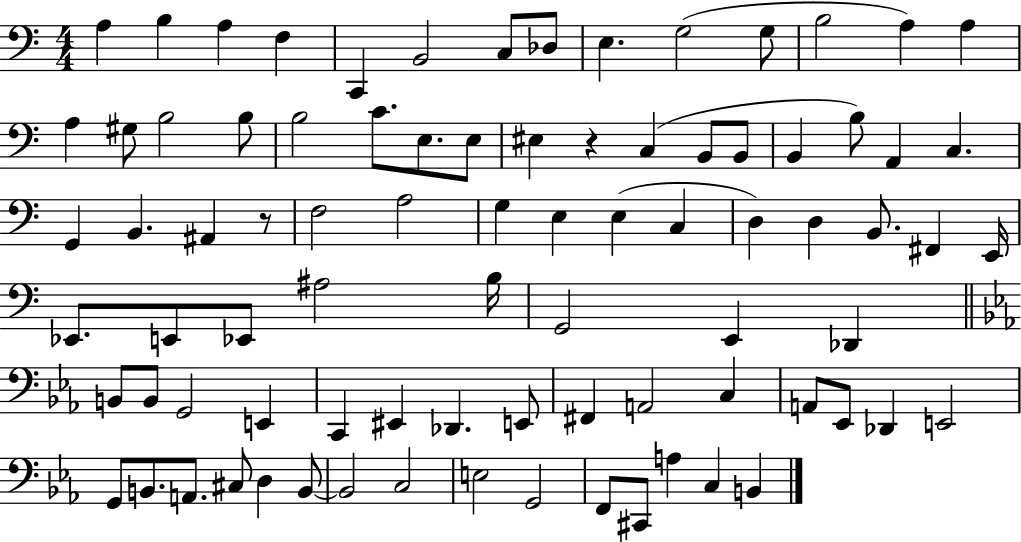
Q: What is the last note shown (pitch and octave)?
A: B2